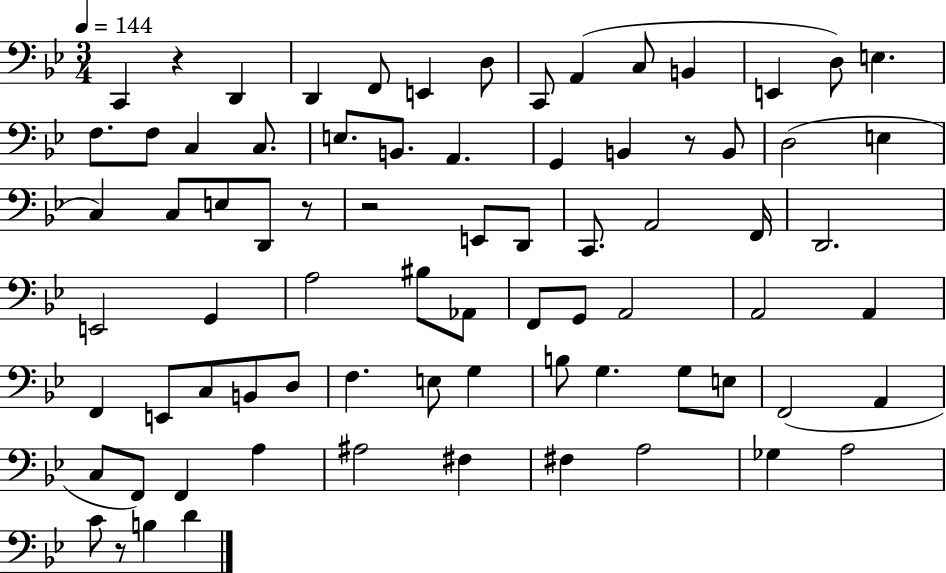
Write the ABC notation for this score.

X:1
T:
M:3/4
L:1/8
Q:1/4=144
K:Bb clef=bass
C,,2 z2 D,,2 | D,,2 F,, =E,,2 D, | C,, (A,,2 C, =B,,2 | =E,,2 D,) =E,3 |
F,3/2 F, C,2 C,3/2 | =E,3/2 =B,,3/2 A,,3 | G,,2 =B,,2 z =B,, | (D,4 =E,2 |
C,2) C, =E, D,, z | z4 =E,, D,, | C,,3/2 A,,4 F,,/2 | D,,6 |
=E,,4 G,,2 | A,4 ^B, _A,, | F,, G,, A,,4 | A,,4 A,,2 |
F,,2 =E,, C, =B,, D, | F,3 =E, G,2 | =B, G,3 G, =E, | (F,,4 A,,2 |
C, F,,) F,,2 A,2 | ^A,4 ^F,2 | ^F,2 A,4 | _G,2 A,4 |
C z =B,2 D2 |]